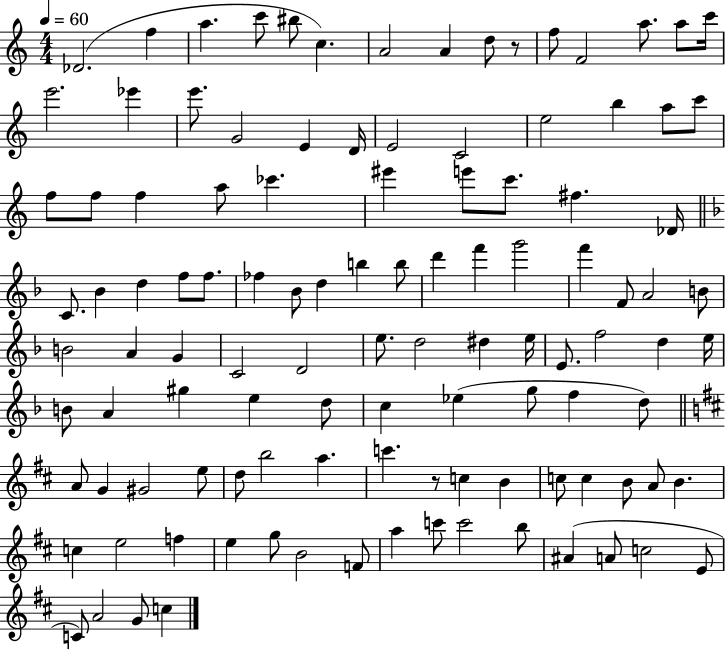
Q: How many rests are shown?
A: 2